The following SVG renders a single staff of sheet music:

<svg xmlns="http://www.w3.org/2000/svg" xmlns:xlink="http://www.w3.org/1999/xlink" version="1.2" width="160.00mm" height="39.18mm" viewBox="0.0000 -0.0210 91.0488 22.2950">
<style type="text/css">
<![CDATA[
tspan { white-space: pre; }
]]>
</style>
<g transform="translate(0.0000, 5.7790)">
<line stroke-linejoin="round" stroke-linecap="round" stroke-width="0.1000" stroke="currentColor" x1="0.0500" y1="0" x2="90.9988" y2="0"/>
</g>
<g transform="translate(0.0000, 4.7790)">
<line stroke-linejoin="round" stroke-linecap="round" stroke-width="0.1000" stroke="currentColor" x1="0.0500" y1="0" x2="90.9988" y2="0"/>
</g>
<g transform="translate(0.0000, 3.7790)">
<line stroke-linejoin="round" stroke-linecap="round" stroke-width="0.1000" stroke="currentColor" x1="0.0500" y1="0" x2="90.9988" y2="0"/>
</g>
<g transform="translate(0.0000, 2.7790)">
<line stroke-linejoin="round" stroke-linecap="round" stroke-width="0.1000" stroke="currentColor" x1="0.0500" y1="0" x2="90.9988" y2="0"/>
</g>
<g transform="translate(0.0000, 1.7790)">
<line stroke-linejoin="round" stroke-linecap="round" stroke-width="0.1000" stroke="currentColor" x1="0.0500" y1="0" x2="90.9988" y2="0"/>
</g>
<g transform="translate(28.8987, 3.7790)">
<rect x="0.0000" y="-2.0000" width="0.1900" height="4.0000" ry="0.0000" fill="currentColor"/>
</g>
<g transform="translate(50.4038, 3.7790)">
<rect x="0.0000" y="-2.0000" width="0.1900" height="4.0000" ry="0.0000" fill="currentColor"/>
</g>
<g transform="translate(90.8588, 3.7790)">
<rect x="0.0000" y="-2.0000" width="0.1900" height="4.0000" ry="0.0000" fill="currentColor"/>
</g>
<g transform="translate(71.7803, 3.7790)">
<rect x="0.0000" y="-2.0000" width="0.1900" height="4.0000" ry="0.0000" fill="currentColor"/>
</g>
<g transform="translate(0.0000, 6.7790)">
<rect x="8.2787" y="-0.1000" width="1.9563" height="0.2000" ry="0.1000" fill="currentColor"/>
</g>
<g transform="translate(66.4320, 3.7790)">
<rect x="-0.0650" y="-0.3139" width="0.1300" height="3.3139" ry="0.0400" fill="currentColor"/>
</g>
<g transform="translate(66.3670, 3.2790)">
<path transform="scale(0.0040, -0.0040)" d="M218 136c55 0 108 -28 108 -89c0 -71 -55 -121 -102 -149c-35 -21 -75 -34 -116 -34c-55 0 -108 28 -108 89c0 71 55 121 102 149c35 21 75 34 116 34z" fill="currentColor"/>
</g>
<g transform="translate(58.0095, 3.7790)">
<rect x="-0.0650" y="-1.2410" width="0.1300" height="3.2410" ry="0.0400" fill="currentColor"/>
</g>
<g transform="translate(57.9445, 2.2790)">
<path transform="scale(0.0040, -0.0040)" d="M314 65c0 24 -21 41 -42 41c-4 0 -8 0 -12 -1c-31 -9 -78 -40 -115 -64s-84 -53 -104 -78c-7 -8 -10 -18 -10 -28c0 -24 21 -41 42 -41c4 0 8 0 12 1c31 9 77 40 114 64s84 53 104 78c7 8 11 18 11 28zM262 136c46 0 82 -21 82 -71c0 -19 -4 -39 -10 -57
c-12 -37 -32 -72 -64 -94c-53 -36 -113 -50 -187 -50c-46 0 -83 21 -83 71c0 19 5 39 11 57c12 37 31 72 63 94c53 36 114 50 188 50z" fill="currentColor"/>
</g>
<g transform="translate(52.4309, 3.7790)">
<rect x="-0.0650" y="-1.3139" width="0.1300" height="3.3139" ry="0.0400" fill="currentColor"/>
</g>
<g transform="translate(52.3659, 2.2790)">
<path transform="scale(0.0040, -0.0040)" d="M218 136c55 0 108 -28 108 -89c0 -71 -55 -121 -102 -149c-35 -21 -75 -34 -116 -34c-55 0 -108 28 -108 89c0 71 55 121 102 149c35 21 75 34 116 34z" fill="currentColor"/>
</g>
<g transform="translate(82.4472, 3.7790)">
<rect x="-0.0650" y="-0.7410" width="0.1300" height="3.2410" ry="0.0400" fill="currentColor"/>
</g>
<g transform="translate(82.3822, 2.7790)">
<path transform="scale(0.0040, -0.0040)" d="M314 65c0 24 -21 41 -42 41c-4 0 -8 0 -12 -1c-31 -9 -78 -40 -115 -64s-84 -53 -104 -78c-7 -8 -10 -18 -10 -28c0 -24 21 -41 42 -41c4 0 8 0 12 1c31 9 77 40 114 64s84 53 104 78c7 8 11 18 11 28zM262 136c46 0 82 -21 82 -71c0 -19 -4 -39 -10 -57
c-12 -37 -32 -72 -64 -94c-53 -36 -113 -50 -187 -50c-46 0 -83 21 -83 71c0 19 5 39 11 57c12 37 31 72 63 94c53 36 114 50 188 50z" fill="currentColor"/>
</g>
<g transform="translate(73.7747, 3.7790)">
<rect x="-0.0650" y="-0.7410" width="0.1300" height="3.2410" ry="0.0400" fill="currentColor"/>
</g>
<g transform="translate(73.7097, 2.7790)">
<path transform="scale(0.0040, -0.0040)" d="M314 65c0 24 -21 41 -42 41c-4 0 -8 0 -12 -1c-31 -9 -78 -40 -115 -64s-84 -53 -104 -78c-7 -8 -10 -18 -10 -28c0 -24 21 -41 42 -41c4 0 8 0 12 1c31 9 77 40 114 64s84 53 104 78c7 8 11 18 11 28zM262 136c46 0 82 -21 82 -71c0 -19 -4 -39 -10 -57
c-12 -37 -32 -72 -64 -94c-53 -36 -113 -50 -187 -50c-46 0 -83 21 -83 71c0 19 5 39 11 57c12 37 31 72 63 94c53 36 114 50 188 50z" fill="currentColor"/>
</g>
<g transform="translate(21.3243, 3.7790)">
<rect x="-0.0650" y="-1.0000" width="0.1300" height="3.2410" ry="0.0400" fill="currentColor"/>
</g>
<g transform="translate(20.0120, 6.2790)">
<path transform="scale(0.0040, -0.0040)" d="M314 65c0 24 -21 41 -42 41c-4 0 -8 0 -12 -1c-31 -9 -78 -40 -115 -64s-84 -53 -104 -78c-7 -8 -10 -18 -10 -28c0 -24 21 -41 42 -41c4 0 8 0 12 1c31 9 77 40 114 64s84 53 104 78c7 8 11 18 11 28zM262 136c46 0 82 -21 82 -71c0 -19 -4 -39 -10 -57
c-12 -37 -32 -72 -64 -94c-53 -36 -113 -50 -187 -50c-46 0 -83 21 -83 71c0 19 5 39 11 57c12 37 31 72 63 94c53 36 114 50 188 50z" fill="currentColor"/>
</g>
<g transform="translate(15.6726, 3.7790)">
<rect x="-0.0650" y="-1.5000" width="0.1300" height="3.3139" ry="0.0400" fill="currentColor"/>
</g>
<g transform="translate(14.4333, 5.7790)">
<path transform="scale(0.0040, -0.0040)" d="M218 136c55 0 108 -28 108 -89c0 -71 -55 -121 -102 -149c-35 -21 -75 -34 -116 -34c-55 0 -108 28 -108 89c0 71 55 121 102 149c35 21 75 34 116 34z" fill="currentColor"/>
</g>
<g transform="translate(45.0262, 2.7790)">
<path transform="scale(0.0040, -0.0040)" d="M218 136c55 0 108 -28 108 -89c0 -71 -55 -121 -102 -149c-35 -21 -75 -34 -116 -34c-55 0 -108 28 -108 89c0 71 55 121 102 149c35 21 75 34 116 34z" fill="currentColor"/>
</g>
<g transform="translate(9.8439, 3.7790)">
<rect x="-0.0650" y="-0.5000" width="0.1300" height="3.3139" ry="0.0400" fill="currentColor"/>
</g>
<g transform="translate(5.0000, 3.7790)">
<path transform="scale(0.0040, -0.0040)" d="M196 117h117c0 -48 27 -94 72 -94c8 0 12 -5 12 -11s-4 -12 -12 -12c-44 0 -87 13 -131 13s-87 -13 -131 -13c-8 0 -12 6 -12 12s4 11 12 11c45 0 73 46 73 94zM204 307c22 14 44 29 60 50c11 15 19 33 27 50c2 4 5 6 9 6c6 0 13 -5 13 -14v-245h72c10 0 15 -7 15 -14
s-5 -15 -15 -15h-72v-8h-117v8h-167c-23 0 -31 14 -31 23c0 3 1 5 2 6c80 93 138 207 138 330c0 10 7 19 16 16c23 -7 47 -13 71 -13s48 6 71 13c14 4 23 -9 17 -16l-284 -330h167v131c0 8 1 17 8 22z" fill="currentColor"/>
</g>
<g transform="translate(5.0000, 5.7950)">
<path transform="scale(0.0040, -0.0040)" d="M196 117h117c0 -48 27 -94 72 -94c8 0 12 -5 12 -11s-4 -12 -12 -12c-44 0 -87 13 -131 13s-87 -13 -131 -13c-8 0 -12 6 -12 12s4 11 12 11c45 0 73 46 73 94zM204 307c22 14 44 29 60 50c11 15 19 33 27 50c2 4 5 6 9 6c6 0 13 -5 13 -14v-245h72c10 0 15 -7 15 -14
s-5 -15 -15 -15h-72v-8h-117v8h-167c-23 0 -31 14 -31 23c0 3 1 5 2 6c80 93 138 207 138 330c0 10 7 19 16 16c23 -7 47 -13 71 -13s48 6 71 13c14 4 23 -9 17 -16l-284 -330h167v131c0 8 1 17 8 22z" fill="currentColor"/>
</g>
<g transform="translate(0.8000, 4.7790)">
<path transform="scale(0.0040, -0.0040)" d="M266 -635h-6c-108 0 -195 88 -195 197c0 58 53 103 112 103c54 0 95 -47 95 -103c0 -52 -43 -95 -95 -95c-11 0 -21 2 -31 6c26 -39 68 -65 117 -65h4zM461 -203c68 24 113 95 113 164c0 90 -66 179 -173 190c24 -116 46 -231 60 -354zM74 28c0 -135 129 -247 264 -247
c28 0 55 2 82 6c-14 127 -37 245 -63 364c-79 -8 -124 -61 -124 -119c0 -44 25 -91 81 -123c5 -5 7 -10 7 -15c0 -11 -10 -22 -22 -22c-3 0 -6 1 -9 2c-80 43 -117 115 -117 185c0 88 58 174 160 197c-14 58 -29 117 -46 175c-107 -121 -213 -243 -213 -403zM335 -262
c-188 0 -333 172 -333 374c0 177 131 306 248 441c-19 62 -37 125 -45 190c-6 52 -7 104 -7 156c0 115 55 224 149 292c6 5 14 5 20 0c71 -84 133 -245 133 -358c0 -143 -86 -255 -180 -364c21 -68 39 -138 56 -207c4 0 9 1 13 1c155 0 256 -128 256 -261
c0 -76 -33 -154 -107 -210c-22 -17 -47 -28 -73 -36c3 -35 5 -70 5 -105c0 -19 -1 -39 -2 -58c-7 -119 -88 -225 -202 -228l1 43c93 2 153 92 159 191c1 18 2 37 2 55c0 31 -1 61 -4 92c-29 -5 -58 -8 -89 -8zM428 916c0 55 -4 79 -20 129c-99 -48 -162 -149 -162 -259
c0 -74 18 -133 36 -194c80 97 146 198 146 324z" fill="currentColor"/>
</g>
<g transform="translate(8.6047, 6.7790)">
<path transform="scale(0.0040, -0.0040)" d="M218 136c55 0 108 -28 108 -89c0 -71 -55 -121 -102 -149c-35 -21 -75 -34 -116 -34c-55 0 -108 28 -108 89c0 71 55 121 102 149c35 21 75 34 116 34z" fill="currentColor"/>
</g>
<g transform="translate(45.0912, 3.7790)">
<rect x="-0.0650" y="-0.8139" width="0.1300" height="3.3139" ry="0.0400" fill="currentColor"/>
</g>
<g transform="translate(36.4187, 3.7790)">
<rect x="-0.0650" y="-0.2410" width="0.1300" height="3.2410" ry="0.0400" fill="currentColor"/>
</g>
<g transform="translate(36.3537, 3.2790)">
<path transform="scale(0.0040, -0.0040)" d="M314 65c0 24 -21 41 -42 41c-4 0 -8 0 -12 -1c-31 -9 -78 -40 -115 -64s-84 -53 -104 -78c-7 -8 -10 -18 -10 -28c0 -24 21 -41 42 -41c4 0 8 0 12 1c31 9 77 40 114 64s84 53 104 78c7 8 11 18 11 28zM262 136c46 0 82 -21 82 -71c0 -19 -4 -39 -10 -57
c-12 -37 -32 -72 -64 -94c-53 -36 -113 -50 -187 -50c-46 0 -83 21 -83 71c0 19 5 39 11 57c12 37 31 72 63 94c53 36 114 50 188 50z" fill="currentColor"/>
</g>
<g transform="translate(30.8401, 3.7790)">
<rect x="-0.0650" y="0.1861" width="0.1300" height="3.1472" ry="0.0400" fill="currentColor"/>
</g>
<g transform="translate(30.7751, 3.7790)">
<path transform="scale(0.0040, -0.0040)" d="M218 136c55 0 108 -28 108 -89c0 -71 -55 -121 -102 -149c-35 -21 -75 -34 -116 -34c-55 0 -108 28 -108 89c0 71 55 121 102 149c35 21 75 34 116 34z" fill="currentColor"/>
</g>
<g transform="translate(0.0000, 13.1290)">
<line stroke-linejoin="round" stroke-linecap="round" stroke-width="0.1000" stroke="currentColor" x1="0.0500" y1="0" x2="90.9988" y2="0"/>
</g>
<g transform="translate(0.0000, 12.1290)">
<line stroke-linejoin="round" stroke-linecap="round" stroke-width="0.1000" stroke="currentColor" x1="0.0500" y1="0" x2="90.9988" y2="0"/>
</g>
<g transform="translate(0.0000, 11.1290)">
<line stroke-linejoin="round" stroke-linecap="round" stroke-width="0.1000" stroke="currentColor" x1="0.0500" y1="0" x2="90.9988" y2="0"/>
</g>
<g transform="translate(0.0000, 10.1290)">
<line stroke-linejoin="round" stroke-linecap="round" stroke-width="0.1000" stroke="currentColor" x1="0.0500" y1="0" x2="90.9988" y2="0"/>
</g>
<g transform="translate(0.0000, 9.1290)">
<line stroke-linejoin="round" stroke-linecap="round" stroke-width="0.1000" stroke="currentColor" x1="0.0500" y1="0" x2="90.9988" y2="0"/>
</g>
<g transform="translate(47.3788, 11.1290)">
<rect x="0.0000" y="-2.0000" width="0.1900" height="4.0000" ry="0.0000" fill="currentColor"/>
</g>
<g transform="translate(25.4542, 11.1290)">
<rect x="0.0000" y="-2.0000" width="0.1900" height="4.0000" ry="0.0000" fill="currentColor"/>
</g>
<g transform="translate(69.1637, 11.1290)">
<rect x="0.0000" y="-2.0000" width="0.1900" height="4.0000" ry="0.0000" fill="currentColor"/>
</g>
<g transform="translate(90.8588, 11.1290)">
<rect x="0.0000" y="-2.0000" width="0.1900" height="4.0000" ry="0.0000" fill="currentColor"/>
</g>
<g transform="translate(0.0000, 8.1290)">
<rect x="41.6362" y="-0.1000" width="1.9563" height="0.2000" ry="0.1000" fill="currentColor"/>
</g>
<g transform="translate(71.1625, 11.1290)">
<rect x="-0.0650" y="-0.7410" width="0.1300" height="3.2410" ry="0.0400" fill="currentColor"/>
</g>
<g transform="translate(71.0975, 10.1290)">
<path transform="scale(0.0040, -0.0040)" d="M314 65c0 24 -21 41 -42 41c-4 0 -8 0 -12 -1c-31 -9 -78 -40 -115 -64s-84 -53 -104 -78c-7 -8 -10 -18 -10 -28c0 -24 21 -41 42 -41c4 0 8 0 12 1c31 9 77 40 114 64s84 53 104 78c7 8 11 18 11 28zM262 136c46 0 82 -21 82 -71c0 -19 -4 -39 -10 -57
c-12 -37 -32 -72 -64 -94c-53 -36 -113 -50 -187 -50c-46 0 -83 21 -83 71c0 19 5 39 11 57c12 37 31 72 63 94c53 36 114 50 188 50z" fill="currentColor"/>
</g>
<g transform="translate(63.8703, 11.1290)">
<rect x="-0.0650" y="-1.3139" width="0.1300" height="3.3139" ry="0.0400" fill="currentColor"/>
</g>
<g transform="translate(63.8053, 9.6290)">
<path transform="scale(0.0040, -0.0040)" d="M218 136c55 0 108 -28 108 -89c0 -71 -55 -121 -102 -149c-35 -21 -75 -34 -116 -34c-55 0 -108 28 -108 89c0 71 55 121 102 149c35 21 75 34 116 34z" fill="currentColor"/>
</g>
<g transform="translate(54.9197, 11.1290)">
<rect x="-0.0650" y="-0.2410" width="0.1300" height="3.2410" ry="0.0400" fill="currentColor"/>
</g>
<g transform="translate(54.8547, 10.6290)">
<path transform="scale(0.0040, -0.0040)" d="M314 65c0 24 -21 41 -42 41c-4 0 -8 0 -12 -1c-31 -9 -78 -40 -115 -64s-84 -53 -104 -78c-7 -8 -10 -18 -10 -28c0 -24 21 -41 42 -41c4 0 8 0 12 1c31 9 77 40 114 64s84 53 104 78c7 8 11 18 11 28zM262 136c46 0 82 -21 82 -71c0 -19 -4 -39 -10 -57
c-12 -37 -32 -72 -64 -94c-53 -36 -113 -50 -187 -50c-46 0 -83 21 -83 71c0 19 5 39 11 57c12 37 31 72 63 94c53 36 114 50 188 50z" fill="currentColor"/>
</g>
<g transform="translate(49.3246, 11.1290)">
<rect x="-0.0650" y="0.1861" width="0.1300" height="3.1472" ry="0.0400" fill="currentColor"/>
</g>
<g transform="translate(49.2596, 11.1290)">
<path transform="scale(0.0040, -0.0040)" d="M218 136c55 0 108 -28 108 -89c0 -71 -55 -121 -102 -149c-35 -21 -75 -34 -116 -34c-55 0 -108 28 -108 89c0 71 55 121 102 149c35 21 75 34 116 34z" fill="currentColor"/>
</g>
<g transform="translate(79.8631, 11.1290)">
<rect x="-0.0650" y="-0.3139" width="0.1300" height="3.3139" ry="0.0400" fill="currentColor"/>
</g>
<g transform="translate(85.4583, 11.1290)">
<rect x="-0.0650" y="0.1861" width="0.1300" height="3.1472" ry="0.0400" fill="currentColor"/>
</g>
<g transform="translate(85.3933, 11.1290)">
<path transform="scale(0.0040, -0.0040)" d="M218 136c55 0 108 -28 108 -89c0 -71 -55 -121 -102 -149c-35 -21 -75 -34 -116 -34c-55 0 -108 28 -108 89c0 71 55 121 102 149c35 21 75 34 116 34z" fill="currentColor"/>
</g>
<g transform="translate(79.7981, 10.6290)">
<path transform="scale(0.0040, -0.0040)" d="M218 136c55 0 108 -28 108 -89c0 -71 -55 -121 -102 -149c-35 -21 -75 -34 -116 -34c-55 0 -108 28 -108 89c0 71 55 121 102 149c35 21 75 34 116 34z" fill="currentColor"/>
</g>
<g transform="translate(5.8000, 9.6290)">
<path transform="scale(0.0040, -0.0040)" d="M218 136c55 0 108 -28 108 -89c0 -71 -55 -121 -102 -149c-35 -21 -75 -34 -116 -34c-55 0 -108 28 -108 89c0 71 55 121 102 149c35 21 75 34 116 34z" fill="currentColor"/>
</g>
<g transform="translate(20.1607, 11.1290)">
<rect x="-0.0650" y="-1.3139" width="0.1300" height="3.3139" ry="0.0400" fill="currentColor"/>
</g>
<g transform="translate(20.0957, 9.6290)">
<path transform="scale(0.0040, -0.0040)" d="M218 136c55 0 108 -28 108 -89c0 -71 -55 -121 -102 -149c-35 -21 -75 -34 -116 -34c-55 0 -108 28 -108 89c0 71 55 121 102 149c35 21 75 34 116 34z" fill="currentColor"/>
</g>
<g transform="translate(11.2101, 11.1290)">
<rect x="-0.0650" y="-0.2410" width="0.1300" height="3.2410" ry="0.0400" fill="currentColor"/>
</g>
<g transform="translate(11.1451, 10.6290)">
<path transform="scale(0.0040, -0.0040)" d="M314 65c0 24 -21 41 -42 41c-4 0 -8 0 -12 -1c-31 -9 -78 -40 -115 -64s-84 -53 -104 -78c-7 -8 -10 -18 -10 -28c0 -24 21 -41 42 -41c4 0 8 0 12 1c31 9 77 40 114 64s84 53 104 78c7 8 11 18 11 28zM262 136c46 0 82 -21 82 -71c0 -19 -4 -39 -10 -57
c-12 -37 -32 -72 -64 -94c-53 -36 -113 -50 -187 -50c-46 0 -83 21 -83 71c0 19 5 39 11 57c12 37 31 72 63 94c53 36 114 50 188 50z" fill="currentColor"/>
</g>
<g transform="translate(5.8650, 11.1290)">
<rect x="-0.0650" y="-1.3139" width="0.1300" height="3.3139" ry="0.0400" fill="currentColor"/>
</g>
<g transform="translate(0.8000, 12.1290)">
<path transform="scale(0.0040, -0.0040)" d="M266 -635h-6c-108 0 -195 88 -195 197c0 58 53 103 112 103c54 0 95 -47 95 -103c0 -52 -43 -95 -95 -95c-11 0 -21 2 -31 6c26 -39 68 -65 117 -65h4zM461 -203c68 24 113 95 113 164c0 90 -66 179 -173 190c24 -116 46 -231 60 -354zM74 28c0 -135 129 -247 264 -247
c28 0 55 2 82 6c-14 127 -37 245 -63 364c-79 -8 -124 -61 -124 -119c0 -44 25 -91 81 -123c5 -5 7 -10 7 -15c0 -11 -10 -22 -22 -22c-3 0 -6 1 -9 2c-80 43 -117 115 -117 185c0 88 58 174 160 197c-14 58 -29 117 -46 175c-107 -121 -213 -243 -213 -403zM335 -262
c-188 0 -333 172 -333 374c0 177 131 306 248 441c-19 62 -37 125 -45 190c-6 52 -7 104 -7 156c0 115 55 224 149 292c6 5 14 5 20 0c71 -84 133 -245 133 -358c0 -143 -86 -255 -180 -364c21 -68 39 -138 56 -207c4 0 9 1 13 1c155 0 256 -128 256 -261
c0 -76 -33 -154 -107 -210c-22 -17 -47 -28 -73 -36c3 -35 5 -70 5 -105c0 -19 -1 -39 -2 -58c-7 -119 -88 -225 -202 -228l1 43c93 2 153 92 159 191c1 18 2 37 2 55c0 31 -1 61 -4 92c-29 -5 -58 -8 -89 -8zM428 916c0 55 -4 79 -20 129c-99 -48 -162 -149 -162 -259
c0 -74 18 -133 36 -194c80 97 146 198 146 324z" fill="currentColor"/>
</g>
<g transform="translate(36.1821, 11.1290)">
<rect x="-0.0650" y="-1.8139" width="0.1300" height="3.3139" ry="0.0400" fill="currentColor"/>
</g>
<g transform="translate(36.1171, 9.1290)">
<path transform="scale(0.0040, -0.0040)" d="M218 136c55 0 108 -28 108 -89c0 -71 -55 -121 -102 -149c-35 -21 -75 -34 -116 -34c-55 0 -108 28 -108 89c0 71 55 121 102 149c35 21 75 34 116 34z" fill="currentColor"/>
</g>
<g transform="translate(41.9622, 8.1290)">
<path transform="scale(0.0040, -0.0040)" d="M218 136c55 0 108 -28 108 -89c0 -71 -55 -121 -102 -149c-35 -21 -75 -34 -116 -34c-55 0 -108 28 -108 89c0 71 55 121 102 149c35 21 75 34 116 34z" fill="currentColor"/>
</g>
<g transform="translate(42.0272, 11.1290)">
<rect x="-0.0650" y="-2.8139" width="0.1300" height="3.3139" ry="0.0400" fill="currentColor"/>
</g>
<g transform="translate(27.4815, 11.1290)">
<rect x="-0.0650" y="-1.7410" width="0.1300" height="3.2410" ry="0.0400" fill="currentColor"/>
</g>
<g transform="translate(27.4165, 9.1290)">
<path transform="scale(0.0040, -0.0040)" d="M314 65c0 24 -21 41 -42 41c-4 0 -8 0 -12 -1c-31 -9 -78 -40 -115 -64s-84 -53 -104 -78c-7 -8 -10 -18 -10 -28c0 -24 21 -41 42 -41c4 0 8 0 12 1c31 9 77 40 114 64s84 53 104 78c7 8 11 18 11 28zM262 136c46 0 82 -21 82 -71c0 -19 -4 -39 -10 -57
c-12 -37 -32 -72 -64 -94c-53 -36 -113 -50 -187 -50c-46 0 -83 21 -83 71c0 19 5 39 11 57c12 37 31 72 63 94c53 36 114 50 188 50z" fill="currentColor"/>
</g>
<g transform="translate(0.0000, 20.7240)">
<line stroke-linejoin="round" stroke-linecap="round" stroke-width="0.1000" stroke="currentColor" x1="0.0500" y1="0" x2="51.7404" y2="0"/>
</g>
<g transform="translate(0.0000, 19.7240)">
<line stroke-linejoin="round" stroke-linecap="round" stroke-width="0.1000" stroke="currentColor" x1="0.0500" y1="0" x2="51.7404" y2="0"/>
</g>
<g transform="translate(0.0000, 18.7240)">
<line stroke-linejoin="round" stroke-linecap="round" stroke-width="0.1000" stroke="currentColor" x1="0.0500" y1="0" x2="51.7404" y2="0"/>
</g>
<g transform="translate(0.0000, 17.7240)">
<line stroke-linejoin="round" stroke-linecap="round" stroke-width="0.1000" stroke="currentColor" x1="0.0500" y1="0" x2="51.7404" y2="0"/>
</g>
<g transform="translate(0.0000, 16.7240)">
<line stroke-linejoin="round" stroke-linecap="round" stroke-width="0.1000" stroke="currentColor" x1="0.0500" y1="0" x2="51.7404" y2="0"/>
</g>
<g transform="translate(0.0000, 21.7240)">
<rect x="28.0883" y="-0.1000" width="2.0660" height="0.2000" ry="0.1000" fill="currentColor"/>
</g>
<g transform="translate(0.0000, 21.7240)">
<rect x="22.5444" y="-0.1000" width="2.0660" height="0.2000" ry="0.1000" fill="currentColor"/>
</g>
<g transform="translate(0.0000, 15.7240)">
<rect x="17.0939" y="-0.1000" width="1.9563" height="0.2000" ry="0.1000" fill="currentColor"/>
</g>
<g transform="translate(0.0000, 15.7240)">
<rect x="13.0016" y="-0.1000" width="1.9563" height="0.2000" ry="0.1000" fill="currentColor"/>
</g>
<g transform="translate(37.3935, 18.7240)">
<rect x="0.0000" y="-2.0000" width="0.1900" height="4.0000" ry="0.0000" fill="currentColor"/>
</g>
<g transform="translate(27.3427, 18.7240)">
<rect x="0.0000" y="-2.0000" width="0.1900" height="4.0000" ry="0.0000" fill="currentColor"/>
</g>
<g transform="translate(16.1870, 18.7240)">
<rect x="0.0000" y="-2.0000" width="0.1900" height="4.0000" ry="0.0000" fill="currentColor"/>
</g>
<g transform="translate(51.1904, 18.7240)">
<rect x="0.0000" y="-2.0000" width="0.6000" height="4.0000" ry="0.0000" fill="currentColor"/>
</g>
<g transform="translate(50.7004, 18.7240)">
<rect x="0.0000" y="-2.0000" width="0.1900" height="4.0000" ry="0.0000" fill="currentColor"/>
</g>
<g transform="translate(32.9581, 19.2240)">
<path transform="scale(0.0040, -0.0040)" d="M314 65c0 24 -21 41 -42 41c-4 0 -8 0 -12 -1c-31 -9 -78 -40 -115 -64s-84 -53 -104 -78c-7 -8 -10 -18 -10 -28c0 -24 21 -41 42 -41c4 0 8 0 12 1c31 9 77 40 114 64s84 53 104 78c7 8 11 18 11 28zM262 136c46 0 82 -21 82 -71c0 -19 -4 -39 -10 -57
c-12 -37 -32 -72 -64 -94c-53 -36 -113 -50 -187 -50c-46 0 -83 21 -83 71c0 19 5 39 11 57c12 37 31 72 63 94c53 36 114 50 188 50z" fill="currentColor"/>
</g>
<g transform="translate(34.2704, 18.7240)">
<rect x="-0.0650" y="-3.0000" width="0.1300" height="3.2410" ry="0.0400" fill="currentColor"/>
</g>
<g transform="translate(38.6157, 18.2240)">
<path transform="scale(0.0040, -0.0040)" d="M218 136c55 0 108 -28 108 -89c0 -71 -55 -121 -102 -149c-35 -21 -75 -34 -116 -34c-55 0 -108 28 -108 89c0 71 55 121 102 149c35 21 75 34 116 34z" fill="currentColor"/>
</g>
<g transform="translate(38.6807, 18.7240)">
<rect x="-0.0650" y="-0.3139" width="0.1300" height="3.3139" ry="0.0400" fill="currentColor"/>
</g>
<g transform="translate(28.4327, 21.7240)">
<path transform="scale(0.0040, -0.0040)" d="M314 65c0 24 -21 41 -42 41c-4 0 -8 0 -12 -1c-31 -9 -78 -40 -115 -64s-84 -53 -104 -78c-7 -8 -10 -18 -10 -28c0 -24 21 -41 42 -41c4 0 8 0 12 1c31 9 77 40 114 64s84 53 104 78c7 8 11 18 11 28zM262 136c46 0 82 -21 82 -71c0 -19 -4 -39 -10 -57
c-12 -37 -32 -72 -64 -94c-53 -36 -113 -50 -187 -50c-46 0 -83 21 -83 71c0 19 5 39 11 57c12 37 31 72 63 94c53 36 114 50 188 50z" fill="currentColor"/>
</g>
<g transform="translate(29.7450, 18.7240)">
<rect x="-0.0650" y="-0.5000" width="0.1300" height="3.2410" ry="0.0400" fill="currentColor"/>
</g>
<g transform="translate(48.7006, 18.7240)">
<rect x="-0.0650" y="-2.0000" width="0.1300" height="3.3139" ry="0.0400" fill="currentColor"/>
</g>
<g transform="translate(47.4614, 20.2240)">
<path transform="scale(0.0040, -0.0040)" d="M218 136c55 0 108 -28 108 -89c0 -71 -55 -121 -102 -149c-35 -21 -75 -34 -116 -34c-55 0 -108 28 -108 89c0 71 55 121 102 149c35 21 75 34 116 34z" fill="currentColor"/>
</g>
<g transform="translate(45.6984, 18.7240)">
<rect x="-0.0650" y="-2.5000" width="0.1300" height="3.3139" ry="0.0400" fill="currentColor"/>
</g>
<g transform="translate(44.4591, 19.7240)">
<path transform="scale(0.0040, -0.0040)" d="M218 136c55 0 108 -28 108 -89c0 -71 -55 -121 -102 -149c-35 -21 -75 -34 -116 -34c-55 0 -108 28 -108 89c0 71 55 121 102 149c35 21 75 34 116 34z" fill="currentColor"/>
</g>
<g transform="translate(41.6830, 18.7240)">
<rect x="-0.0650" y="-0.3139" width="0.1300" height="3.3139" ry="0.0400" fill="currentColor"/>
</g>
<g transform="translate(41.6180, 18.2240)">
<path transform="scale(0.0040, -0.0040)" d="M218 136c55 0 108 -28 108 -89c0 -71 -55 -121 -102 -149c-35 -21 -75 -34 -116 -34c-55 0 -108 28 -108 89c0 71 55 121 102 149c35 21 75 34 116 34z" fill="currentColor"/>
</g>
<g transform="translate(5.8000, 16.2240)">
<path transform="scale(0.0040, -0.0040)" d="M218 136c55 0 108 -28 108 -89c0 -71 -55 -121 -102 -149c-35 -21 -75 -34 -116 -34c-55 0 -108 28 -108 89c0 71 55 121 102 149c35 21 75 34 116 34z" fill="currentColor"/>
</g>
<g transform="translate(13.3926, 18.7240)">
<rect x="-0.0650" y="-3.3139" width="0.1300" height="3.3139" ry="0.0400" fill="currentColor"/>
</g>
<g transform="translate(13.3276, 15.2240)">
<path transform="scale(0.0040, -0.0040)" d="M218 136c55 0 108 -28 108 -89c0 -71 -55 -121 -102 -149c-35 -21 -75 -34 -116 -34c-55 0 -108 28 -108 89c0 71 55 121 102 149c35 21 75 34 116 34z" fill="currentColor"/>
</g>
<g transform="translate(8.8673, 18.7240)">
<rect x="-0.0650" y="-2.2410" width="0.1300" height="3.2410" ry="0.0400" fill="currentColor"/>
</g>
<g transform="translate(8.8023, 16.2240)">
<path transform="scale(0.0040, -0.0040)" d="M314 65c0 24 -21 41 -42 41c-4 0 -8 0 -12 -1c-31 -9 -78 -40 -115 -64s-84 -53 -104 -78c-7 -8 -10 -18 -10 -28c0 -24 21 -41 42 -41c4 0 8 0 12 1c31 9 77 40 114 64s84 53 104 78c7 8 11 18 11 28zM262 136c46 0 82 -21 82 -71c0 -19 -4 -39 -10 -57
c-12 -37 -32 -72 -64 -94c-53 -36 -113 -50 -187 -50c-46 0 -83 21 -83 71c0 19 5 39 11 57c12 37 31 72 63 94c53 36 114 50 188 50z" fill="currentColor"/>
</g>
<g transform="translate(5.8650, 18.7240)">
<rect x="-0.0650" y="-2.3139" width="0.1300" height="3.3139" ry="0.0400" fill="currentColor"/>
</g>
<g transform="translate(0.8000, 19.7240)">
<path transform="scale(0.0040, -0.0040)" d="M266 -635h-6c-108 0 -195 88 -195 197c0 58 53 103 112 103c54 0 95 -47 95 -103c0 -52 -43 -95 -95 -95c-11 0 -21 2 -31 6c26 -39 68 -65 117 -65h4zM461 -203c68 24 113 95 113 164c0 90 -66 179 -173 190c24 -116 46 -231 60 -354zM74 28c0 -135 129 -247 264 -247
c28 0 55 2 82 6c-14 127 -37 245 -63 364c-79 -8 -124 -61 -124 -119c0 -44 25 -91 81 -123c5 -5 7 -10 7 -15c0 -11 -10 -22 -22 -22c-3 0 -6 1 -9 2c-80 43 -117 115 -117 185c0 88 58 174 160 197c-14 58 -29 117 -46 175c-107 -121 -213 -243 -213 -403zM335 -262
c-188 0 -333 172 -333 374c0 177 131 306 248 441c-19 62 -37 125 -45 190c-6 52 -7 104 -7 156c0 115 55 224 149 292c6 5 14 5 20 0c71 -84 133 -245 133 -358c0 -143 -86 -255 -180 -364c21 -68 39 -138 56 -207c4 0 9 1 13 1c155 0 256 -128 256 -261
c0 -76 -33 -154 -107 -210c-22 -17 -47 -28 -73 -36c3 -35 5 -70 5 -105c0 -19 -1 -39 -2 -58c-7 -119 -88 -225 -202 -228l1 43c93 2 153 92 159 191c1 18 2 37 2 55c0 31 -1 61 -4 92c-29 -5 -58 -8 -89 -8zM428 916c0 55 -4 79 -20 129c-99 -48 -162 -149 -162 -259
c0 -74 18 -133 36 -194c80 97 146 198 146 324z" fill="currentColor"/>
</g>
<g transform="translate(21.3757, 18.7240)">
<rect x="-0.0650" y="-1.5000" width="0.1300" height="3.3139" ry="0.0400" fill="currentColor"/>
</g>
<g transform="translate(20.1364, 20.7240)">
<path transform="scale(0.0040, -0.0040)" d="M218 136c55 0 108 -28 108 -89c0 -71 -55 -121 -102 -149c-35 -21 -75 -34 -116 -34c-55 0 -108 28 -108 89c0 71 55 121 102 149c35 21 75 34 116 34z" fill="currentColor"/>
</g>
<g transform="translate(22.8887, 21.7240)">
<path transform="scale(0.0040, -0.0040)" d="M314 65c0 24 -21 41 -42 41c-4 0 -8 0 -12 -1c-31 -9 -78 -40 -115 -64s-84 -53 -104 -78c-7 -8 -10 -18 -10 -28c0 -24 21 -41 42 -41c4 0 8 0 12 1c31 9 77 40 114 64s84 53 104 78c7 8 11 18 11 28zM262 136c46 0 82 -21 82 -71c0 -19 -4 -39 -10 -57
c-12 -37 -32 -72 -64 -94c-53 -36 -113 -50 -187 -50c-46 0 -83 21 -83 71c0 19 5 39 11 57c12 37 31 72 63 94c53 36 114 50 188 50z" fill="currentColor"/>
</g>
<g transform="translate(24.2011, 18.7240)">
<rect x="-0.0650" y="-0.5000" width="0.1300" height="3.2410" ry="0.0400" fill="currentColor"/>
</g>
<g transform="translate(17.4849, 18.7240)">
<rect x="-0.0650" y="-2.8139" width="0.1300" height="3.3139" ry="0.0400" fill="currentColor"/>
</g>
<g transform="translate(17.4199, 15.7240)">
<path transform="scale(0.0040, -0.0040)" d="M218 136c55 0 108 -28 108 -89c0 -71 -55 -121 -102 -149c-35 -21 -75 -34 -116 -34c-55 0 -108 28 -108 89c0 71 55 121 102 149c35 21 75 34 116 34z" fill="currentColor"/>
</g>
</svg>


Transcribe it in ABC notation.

X:1
T:
M:4/4
L:1/8
K:C
C2 E2 D4 | B2 c4 d2 | e2 e4 c2 | d4 d4 |
e2 c4 e2 | f4 f2 a2 | B2 c4 e2 | d4 c2 B2 |
g2 g4 b2 | a2 E2 C4 | C4 A4 | c2 c2 G2 F2 |]